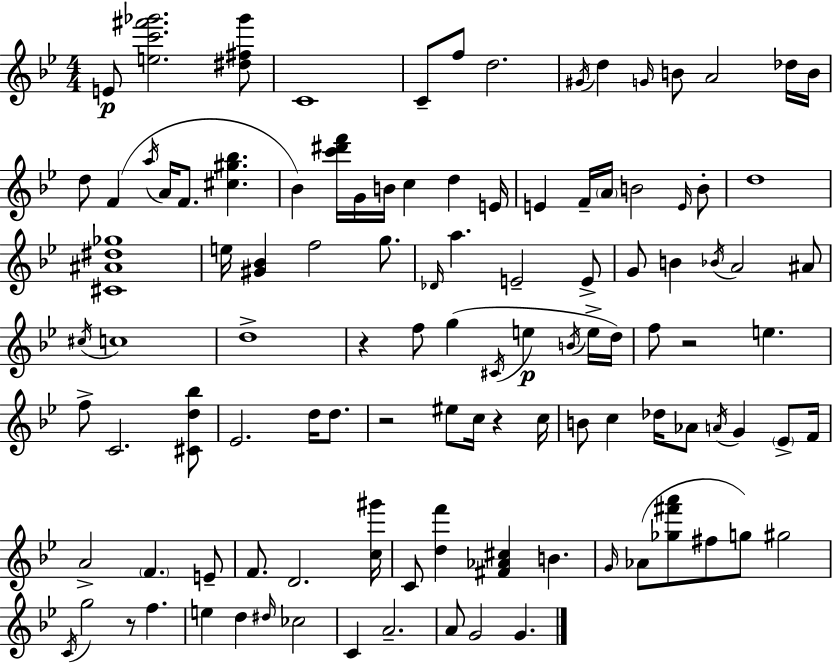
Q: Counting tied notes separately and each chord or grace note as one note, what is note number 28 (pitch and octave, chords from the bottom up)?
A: E4